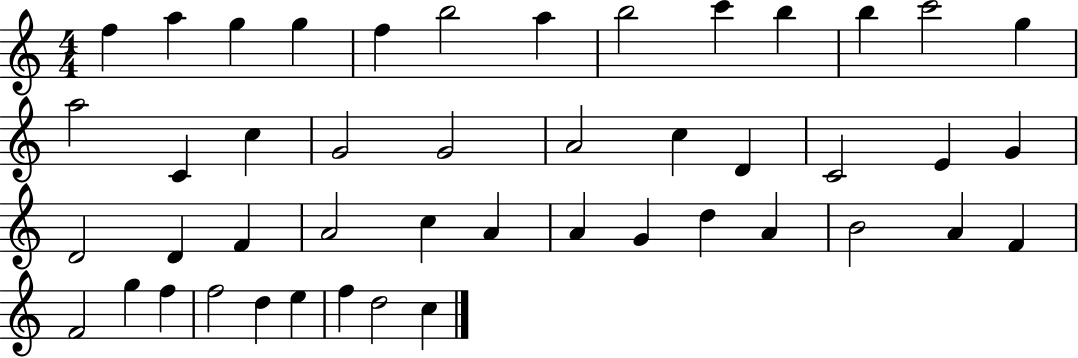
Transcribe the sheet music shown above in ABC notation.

X:1
T:
M:4/4
L:1/8
K:C
f2 a2 g2 g2 | f2 b4 a2 | b4 c'2 b2 | b2 c'4 g2 |
a4 C2 c2 | G4 G4 | A4 c2 D2 | C4 E2 G2 |
D4 D2 F2 | A4 c2 A2 | A2 G2 d2 A2 | B4 A2 F2 |
F4 g2 f2 | f4 d2 e2 | f2 d4 c2 |]